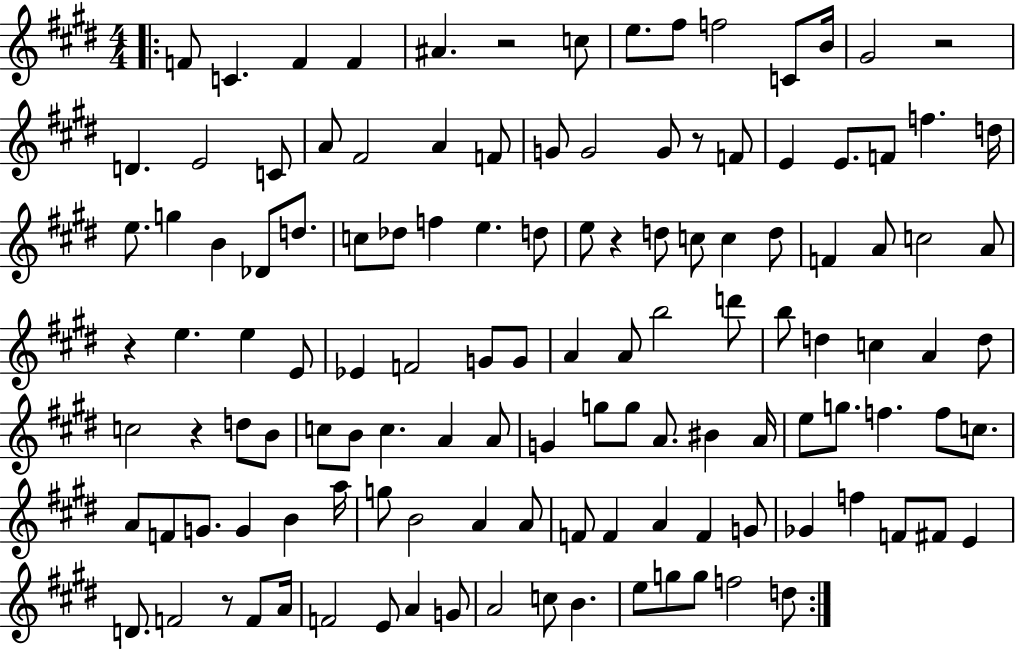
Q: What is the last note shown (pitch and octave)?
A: D5